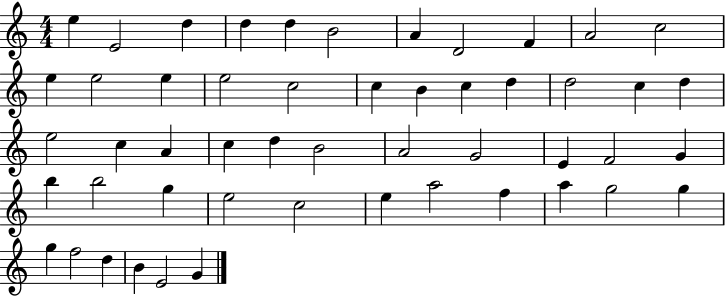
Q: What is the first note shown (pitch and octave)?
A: E5